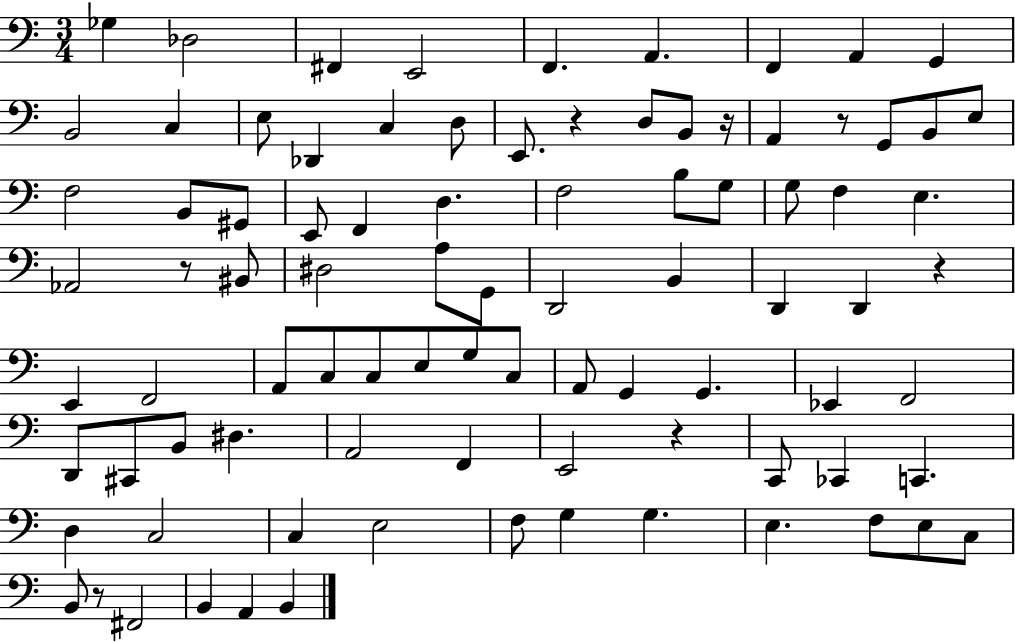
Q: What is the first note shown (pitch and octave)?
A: Gb3